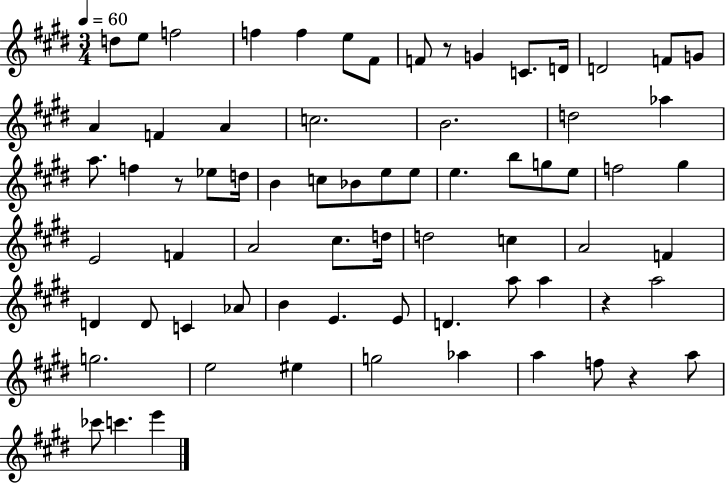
X:1
T:
M:3/4
L:1/8
Q:1/4=60
K:E
=d e =f4 | =f2 =f2 e ^F | =F z =G2 =C3/2 =D/2 | =D4 =F =G |
A2 =F2 A2 | =c6 | B6 | =d4 _a2 |
a3/2 =f2 z _e =d/2 | B2 =c _B e e | e3 b =g e | =f4 g2 |
E4 =F2 | A4 c3/2 =d/2 | =d4 =c2 | A4 =F2 |
=D2 =D =C2 _A | B2 E3 E | =D3 a a2 | z2 a4 |
=g6 | e4 ^e2 | =g4 _a2 | a2 =f z2 a |
_c' =c'3 e'2 |]